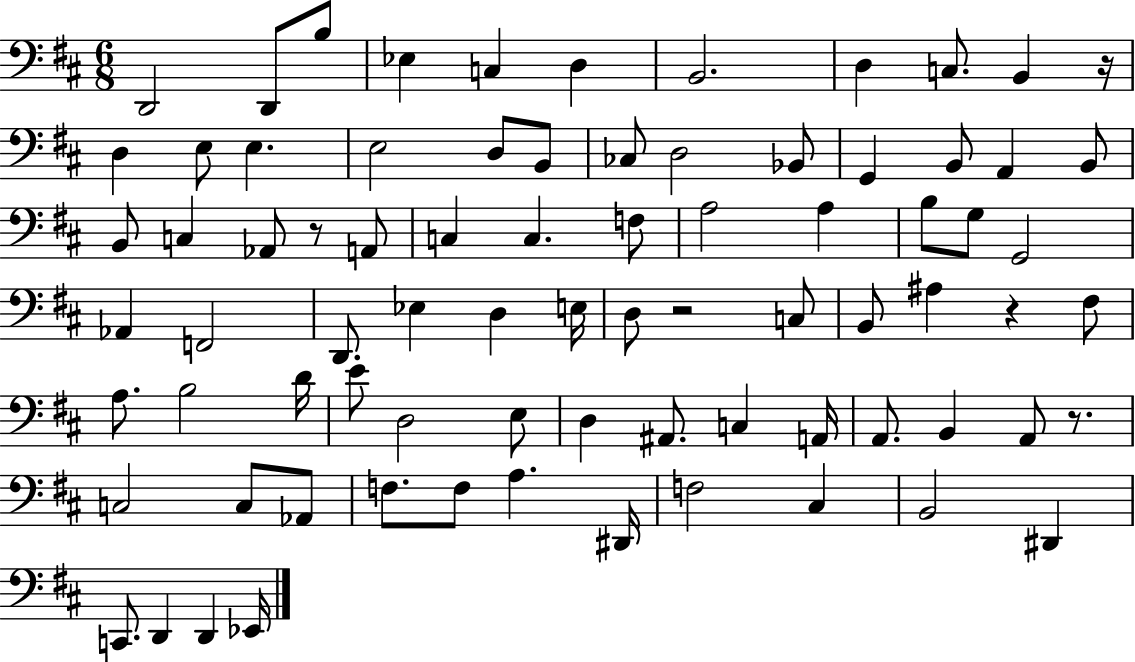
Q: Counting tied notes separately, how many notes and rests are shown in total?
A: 79